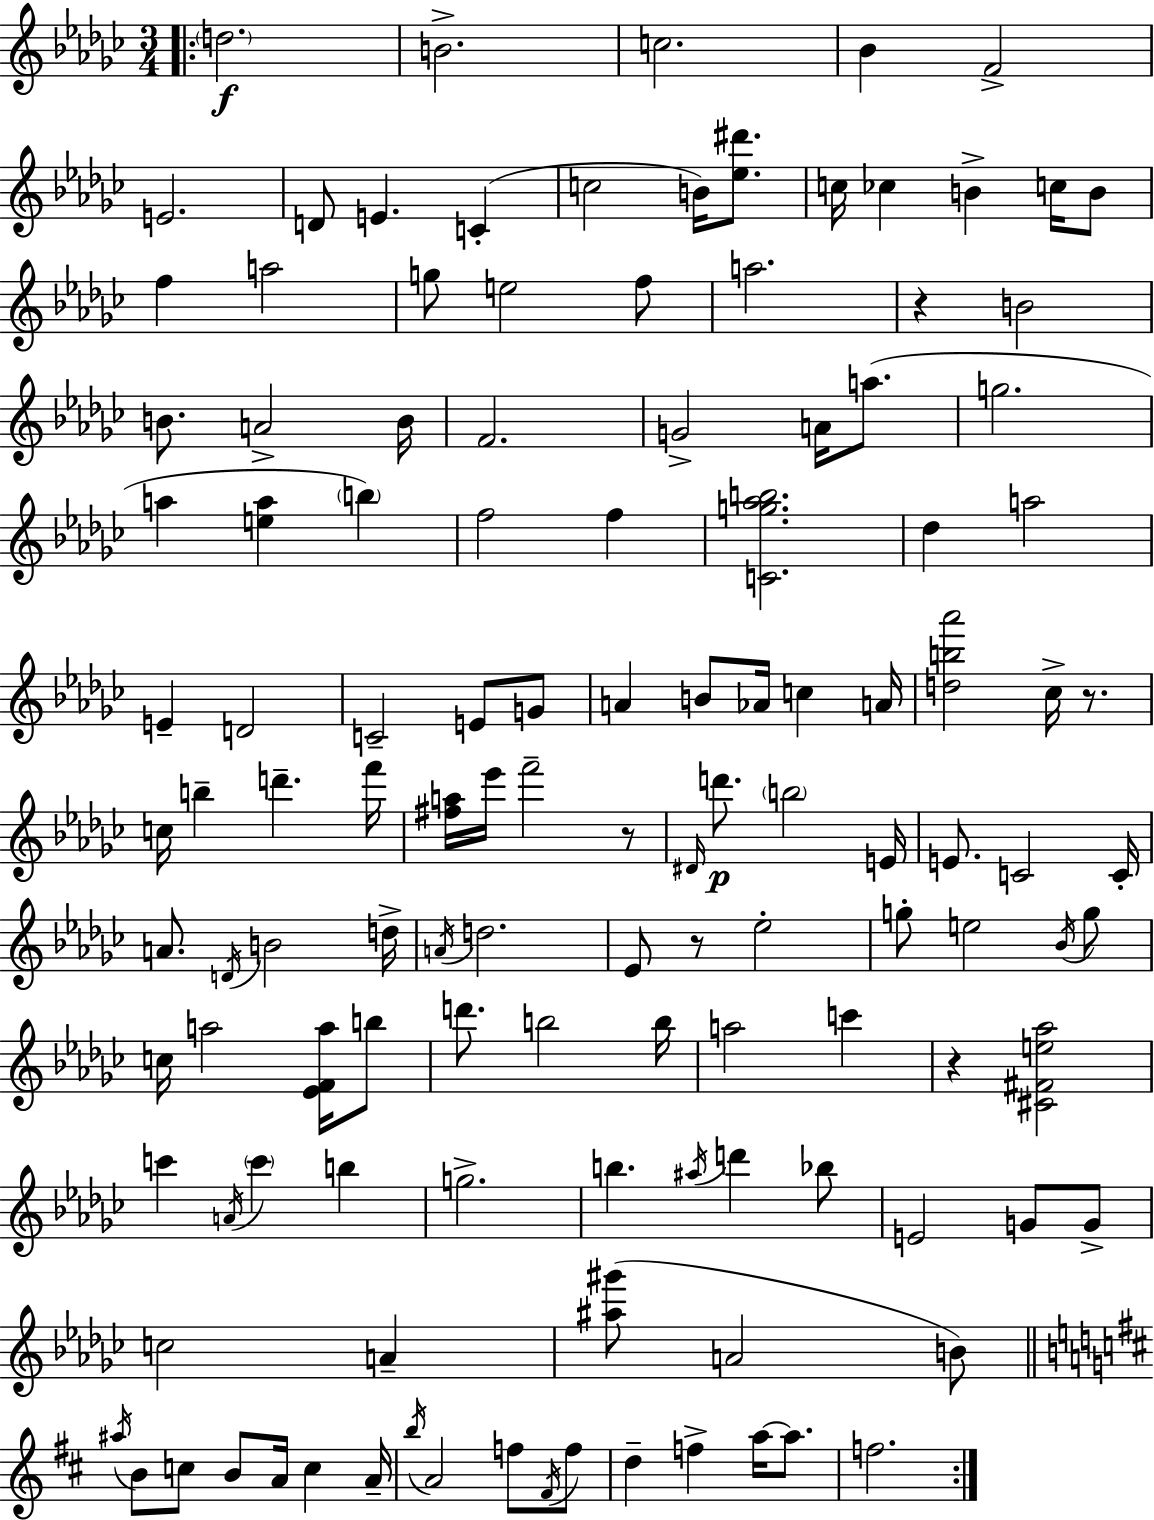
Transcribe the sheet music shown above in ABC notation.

X:1
T:
M:3/4
L:1/8
K:Ebm
|: !f!=d6 | !accent!=B6 | =c6 | B2 !accent!F4 |
=E6 | =D =E3 (.=C2 | =c4 =B/2) [e^d']3/2 | =c/2 _c2 !accent!=B2 =c/2 =B |
f2 =a4 | =g =e4 f | =a6 | z2 =B4 |
=B3/2 !accent!=A4 =B/2 | F6 | !accent!=G4 =A/2 (=a3/2 | =g6 |
=a2 [=e=a]2 =b2) | f4 f2 | [=C=ga=b]6 | d2 =a4 |
!tenuto!=E2 =D4 | !tenuto!=C4 =E =G | =A2 =B _A/2 =c2 =A/2 | [=d=ba']4 !accent!c/2 z3/2 |
=c/2 !tenuto!=b2 !tenuto!=d'3 f'/2 | [^f=a]/2 e'/2 !tenuto!=f'4 z | {^D/2} !p!=d'3/2 =b4 =E/2 | =E3/2 =C4 .=C/2 |
=A3/2 {/=D/2} =B4 !accent!=d/2 | {/=A/2} =d6 | E z .e4 | .=g =e4 {/B/2} =g |
=c/2 =a4 [EF=a]/2 =b | =d'3/2 =b4 =b/2 | =a4 =c'2 | z2 [^C^F=ea]4 |
=c'2 {/=A/2} =c'2 =b2 | !accent!=g6 | =b3 {/^a/2} =d'2 _b | =E4 =G !accent!=G |
=c4 !tenuto!=A2 | ([^a^g'] =A4 =B) ||
K:D
{/^a/2} B =c B =A/2 =c2 !tenuto!=A/2 | {/b/2} A4 =f {/^F/2} =f | !tenuto!d2 !accent!=f2 a/2- a3/2 | =f6 :|